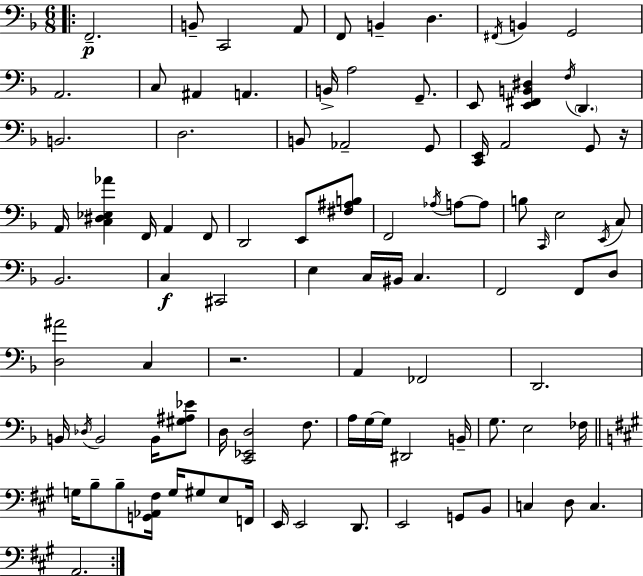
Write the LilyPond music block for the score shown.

{
  \clef bass
  \numericTimeSignature
  \time 6/8
  \key f \major
  \repeat volta 2 { \bar ".|:" f,2.--\p | b,8-- c,2 a,8 | f,8 b,4-- d4. | \acciaccatura { fis,16 } b,4 g,2 | \break a,2. | c8 ais,4 a,4. | b,16-> a2 g,8.-- | e,8 <e, fis, b, dis>4 \acciaccatura { f16 } \parenthesize d,4. | \break b,2. | d2. | b,8 aes,2-- g,8 | <c, e,>16 a,2 g,8 r16 | \break a,16 <c dis ees aes'>4 f,16 a,4 f,8 | d,2 e,8 <fis ais b>8 | f,2 \acciaccatura { aes16 } a8~ a8 | b8 \grace { c,16 } e2 \acciaccatura { e,16 } c8 | \break bes,2. | c4\f cis,2 | e4 c16 bis,16 c4. | f,2 f,8 d8 | \break <d ais'>2 c4 | r2. | a,4 fes,2 | d,2. | \break b,16 \acciaccatura { des16 } b,2 b,16 <gis ais ees'>8 | d16 <c, ees, d>2 f8. | a16 g16~ g16 dis,2 b,16-- | g8. e2 fes16 | \break \bar "||" \break \key a \major g16 b8-- b8-- <g, aes, fis>16 g16 gis8 e8 f,16 | e,16 e,2 d,8. | e,2 g,8 b,8 | c4 d8 c4. | \break a,2. | }
}